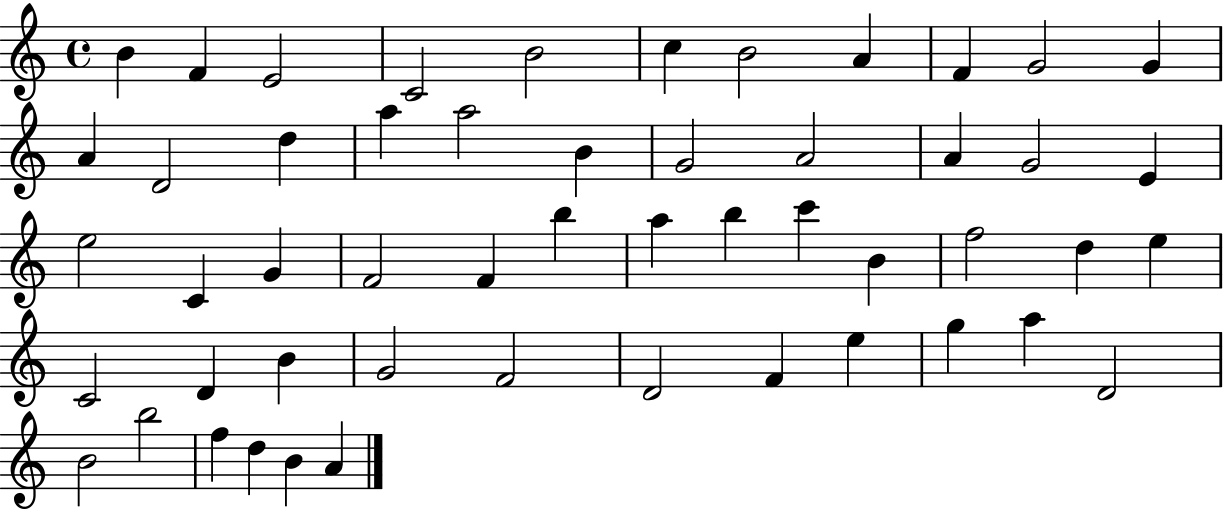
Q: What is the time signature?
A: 4/4